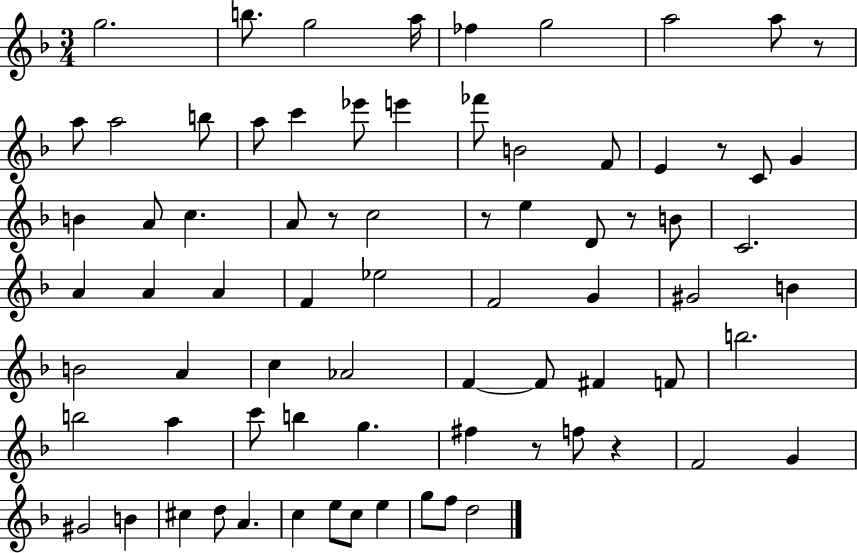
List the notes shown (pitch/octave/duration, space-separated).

G5/h. B5/e. G5/h A5/s Fb5/q G5/h A5/h A5/e R/e A5/e A5/h B5/e A5/e C6/q Eb6/e E6/q Fb6/e B4/h F4/e E4/q R/e C4/e G4/q B4/q A4/e C5/q. A4/e R/e C5/h R/e E5/q D4/e R/e B4/e C4/h. A4/q A4/q A4/q F4/q Eb5/h F4/h G4/q G#4/h B4/q B4/h A4/q C5/q Ab4/h F4/q F4/e F#4/q F4/e B5/h. B5/h A5/q C6/e B5/q G5/q. F#5/q R/e F5/e R/q F4/h G4/q G#4/h B4/q C#5/q D5/e A4/q. C5/q E5/e C5/e E5/q G5/e F5/e D5/h